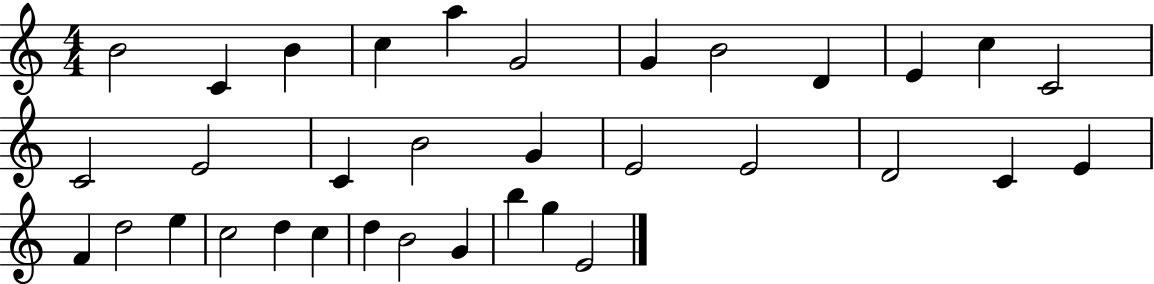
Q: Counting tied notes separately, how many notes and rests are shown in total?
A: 34